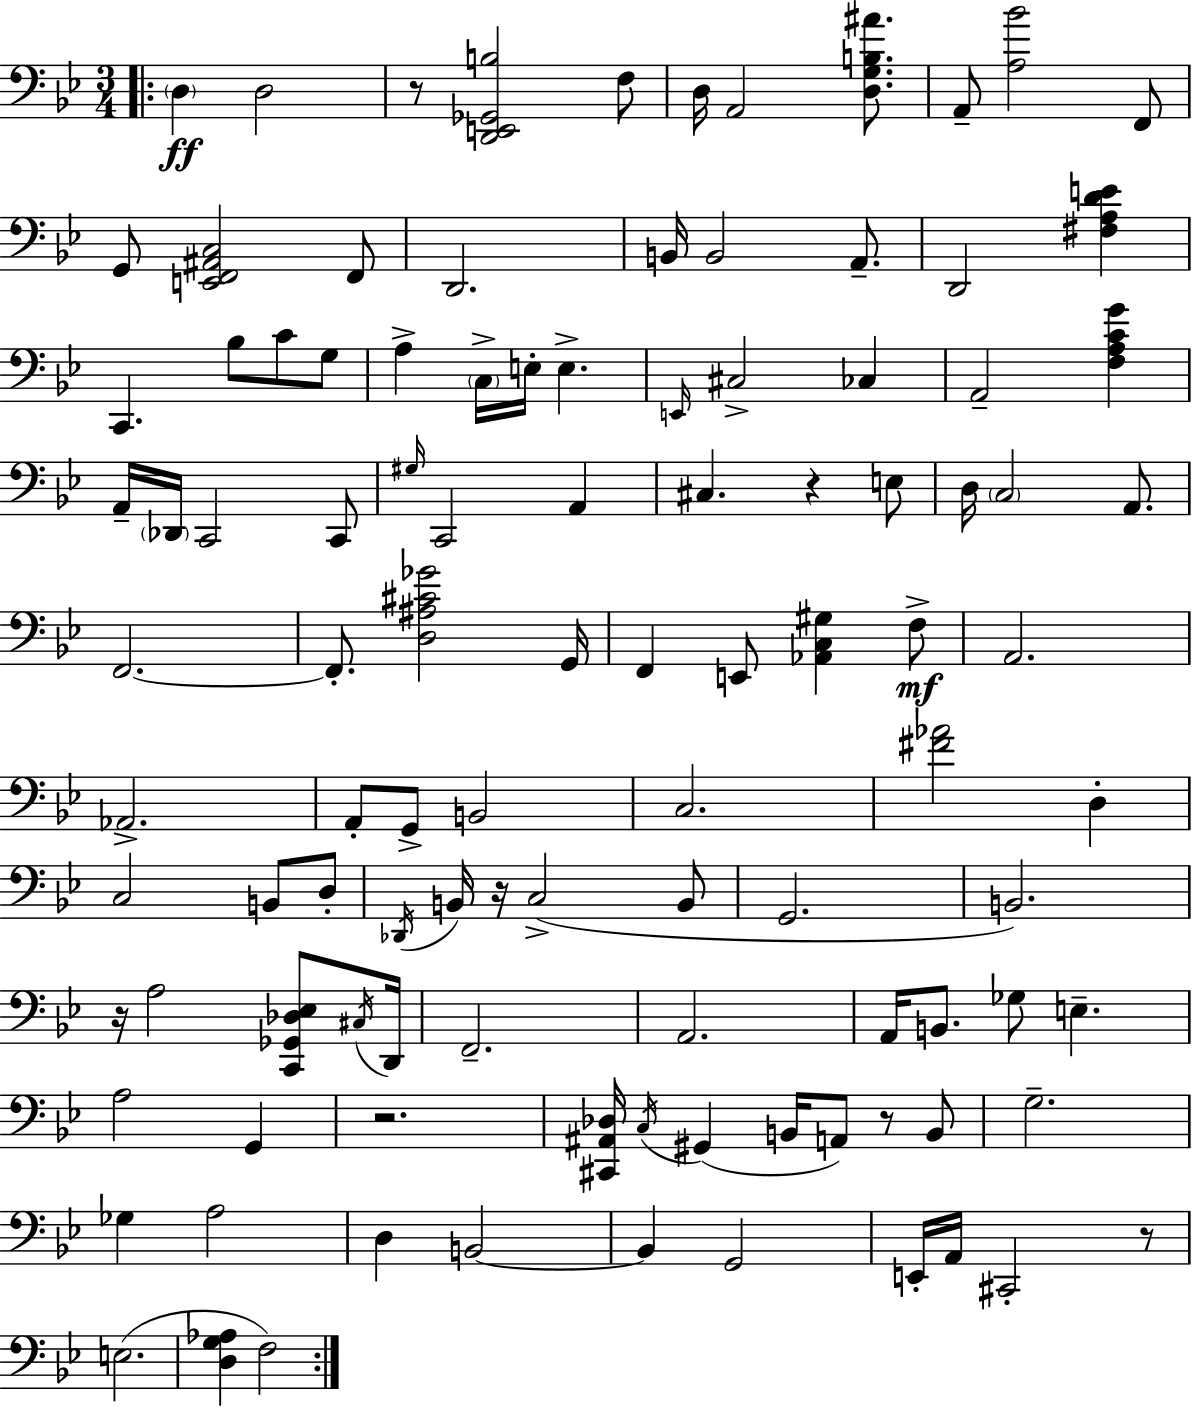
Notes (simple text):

D3/q D3/h R/e [D2,E2,Gb2,B3]/h F3/e D3/s A2/h [D3,G3,B3,A#4]/e. A2/e [A3,Bb4]/h F2/e G2/e [E2,F2,A#2,C3]/h F2/e D2/h. B2/s B2/h A2/e. D2/h [F#3,A3,D4,E4]/q C2/q. Bb3/e C4/e G3/e A3/q C3/s E3/s E3/q. {E2/s} C#3/h Cb3/q A2/h [F3,A3,C4,G4]/q A2/s Db2/s C2/h C2/e {G#3/s} C2/h A2/q C#3/q. R/q E3/e D3/s C3/h A2/e. F2/h. F2/e. [D3,A#3,C#4,Gb4]/h G2/s F2/q E2/e [Ab2,C3,G#3]/q F3/e A2/h. Ab2/h. A2/e G2/e B2/h C3/h. [F#4,Ab4]/h D3/q C3/h B2/e D3/e {Db2/s} B2/s R/s C3/h B2/e G2/h. B2/h. R/s A3/h [C2,Gb2,Db3,Eb3]/e {C#3/s} D2/s F2/h. A2/h. A2/s B2/e. Gb3/e E3/q. A3/h G2/q R/h. [C#2,A#2,Db3]/s {C3/s} G#2/q B2/s A2/e R/e B2/e G3/h. Gb3/q A3/h D3/q B2/h B2/q G2/h E2/s A2/s C#2/h R/e E3/h. [D3,G3,Ab3]/q F3/h